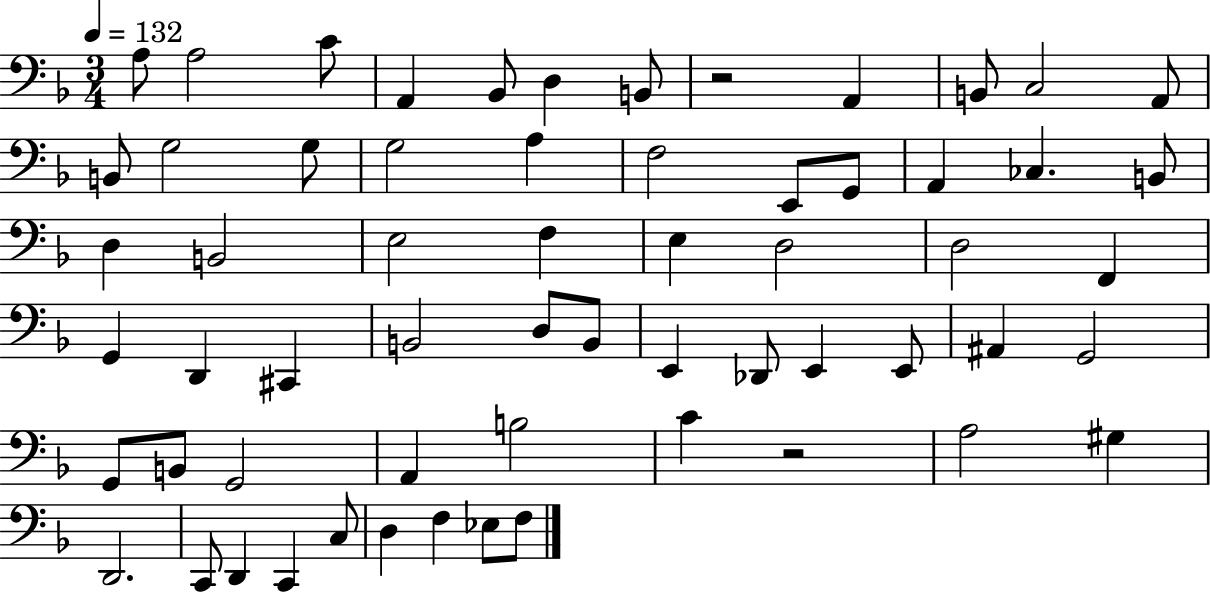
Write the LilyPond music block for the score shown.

{
  \clef bass
  \numericTimeSignature
  \time 3/4
  \key f \major
  \tempo 4 = 132
  a8 a2 c'8 | a,4 bes,8 d4 b,8 | r2 a,4 | b,8 c2 a,8 | \break b,8 g2 g8 | g2 a4 | f2 e,8 g,8 | a,4 ces4. b,8 | \break d4 b,2 | e2 f4 | e4 d2 | d2 f,4 | \break g,4 d,4 cis,4 | b,2 d8 b,8 | e,4 des,8 e,4 e,8 | ais,4 g,2 | \break g,8 b,8 g,2 | a,4 b2 | c'4 r2 | a2 gis4 | \break d,2. | c,8 d,4 c,4 c8 | d4 f4 ees8 f8 | \bar "|."
}